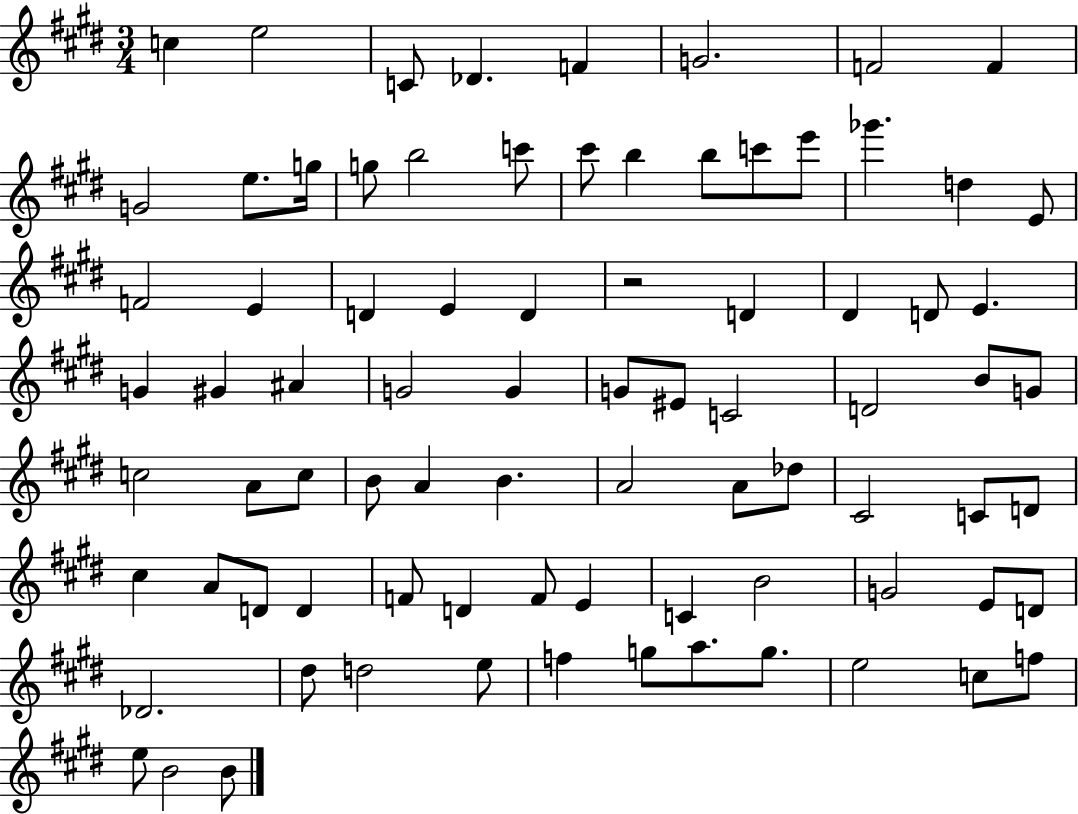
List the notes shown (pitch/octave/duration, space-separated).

C5/q E5/h C4/e Db4/q. F4/q G4/h. F4/h F4/q G4/h E5/e. G5/s G5/e B5/h C6/e C#6/e B5/q B5/e C6/e E6/e Gb6/q. D5/q E4/e F4/h E4/q D4/q E4/q D4/q R/h D4/q D#4/q D4/e E4/q. G4/q G#4/q A#4/q G4/h G4/q G4/e E#4/e C4/h D4/h B4/e G4/e C5/h A4/e C5/e B4/e A4/q B4/q. A4/h A4/e Db5/e C#4/h C4/e D4/e C#5/q A4/e D4/e D4/q F4/e D4/q F4/e E4/q C4/q B4/h G4/h E4/e D4/e Db4/h. D#5/e D5/h E5/e F5/q G5/e A5/e. G5/e. E5/h C5/e F5/e E5/e B4/h B4/e